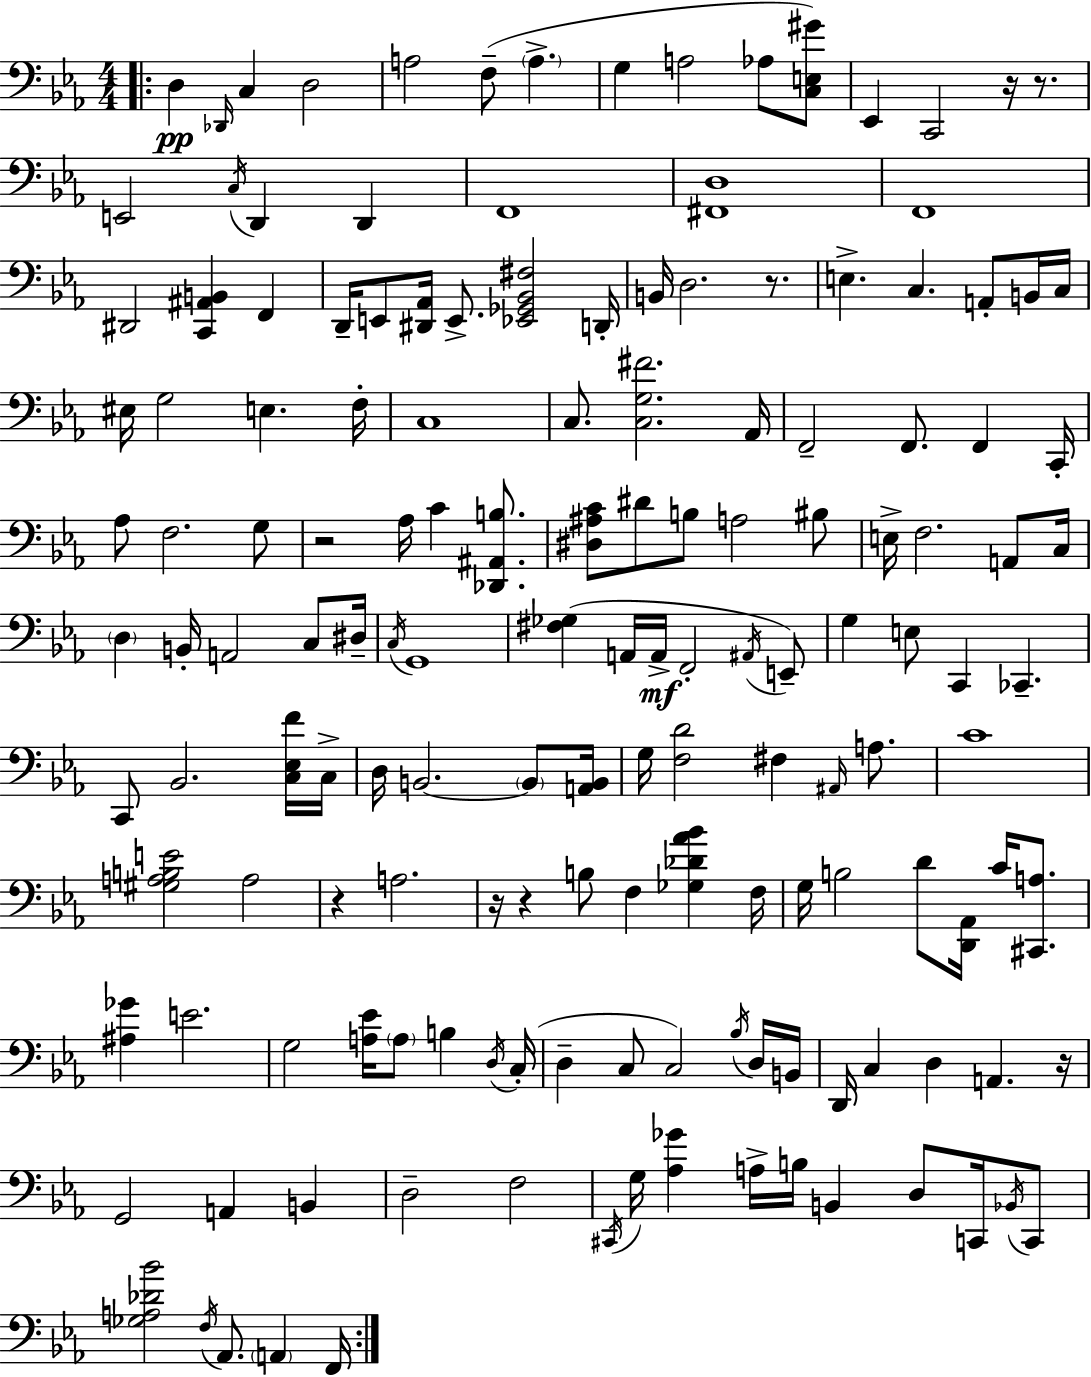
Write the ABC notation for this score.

X:1
T:
M:4/4
L:1/8
K:Cm clef=bass
|: !pp!D,2 {_D,,/2} C,2 =D,4 | =A,4 (!tenuto!F, !accent!=A,3 | G,2 =A,4 _A, [C,=E,^G]) | E,,2 C,,4 z/2 z3/2 |
=E,,4 {/C,/2} D,,2 D,,2 | F,,8 | [^F,,D,]8 | F,,8 |
^D,,4 [C,,^A,,=B,,]2 F,,2 | !tenuto!D,,/2 =E,, [^D,,A,,]/2 !accent!=E,,3/2 [_E,,_G,,B,,^F,]4 .=D,,/2 | =B,,/2 D,6 z3/2 | !accent!=E,3 C,3 .=A,, =B,,/2 C,/2 |
^E,/2 G,4 =E,3 .F,/2 | C,8 | C,3/2 [C,G,^F]6 A,,/2 | !tenuto!F,,4 F,,3/2 F,,2 .C,,/2 |
A, F,6 G, | z4 A,/2 C2 [_D,,^A,,=B,]3/2 | [^D,^A,C] ^D =B, =A,4 ^B, | !accent!=E,/2 F,6 =A,, C,/2 |
D,2 .=B,,/2 =A,,4 C, !tenuto!^D,/2 | {/C,/2} G,,8 | ([^F,_G,]2 =A,,/2 !mf!!accent!=A,,/2 .=F,,4 {/^A,,/2} !tenuto!=E,,) | G,2 =E, C,,2 !tenuto!_C,,3 |
C,, B,,6 [C,E,F]/2 !accent!C,/2 | D,/2 =B,,6- =B,, [=A,,=B,,]/2 | G,/2 [F,D]4 ^F,2 {^A,,/2} =A,3/2 | C8 |
[^G,=A,=B,=E]4 =A,4 | z2 =A,6 | z/2 z2 =B, F,2 [_G,_DA_B]2 F,/2 | G,/2 =B,4 D [D,,A,,]/2 C/2 [^C,,=A,]3/2 |
[^A,_G]2 =E6 | G,4 [=A,E]/2 =A, =B,2 {/D,/2} (.C,/2 | !tenuto!D,2 C, C,4) {/B,/2} D,/2 =B,,/2 | D,,/2 C,2 D,2 =A,,3 z/2 |
G,,4 =A,,2 =B,,2 | !tenuto!D,4 F,4 | {/^C,,/2} G,/2 [A,_G]2 !accent!=A,/2 =B,/2 =B,,2 D, =C,,/2 {/_B,,/2} =C,, | [_G,=A,_DB]4 {/F,/2} _A,,3/2 =A,,2 F,,/2 :|